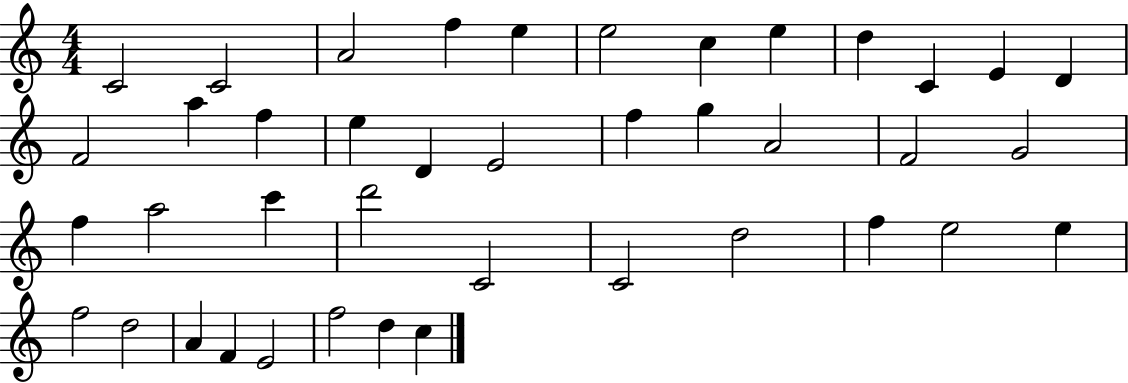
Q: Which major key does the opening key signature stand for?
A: C major